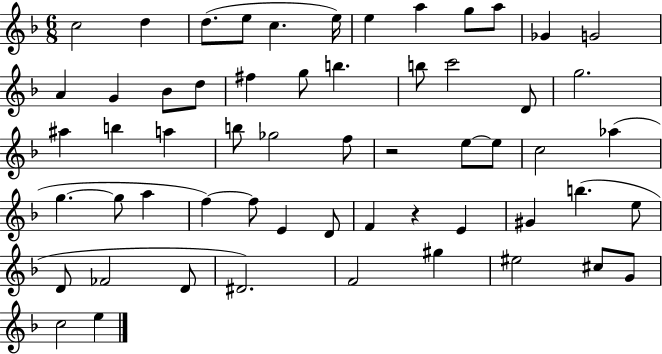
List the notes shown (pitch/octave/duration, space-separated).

C5/h D5/q D5/e. E5/e C5/q. E5/s E5/q A5/q G5/e A5/e Gb4/q G4/h A4/q G4/q Bb4/e D5/e F#5/q G5/e B5/q. B5/e C6/h D4/e G5/h. A#5/q B5/q A5/q B5/e Gb5/h F5/e R/h E5/e E5/e C5/h Ab5/q G5/q. G5/e A5/q F5/q F5/e E4/q D4/e F4/q R/q E4/q G#4/q B5/q. E5/e D4/e Fb4/h D4/e D#4/h. F4/h G#5/q E#5/h C#5/e G4/e C5/h E5/q